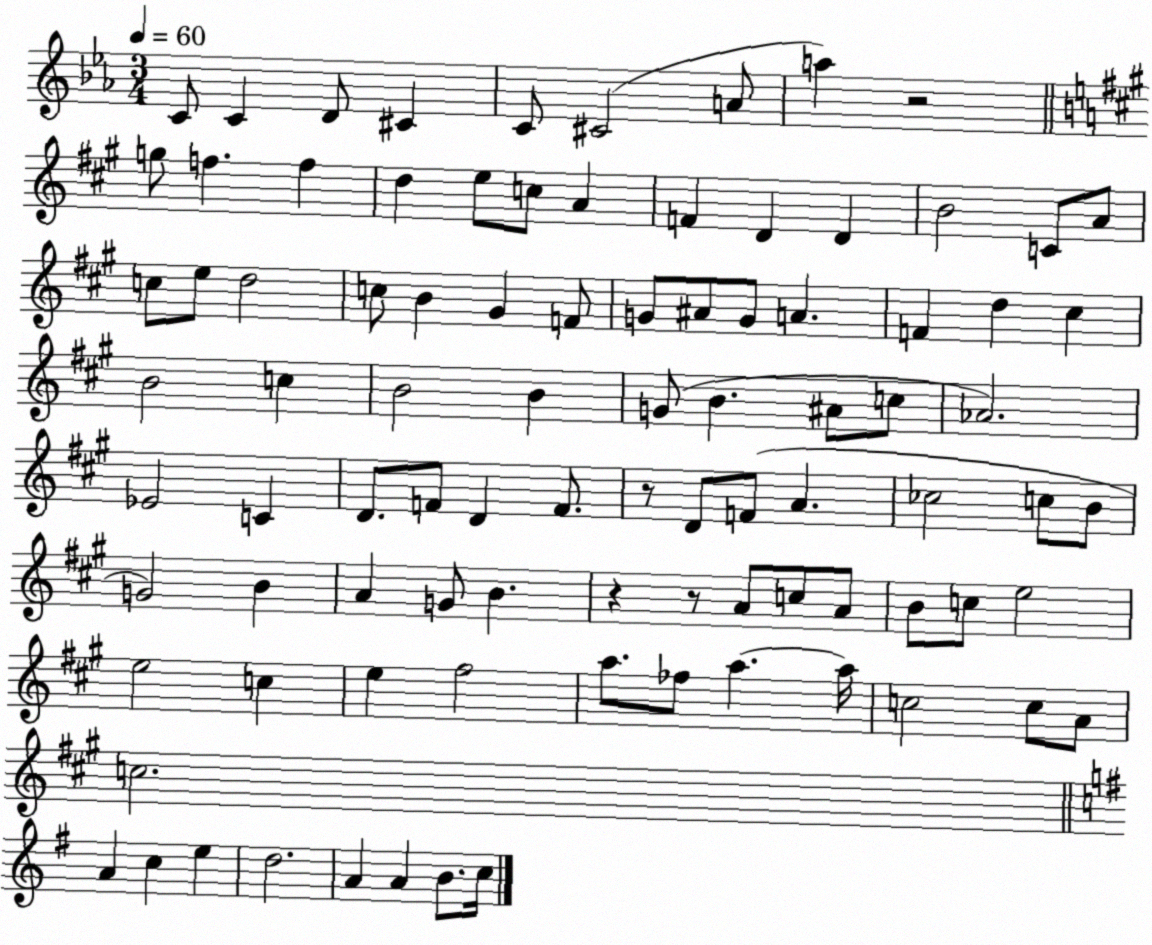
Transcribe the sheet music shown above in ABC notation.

X:1
T:
M:3/4
L:1/8
Q:1/4=60
K:Eb
C C2 D ^C2 | C (^C4 =A | =a2) z4 ||
K:A
=g =f3 =f2 | d2 e =c A2 | =F2 D2 D2 | B4 =C A |
=c e d4 | =c B2 G2 =F | =G ^A =G =A3 | =F2 d2 c2 |
B4 =c2 | B4 B2 | (=G B3 ^A =c | _A6) |
_E4 =C2 | D3/2 =F D2 =F3/2 | z D (=F A3 | _c4 =c B |
=G4) B2 | A2 =G B3 | z2 z A =c A | B =c e4 |
e4 =c2 | e2 f4 | a3/2 _f a3- a/2 | =c4 =c A |
=c6 ||
K:G
A2 c2 e2 | d6 | A2 A2 B3/2 c/2 |]